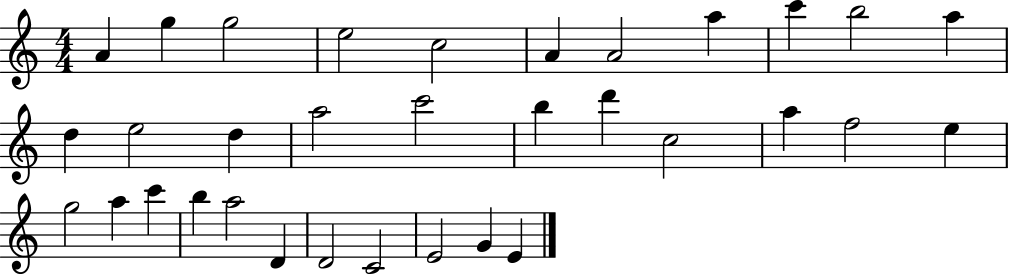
A4/q G5/q G5/h E5/h C5/h A4/q A4/h A5/q C6/q B5/h A5/q D5/q E5/h D5/q A5/h C6/h B5/q D6/q C5/h A5/q F5/h E5/q G5/h A5/q C6/q B5/q A5/h D4/q D4/h C4/h E4/h G4/q E4/q